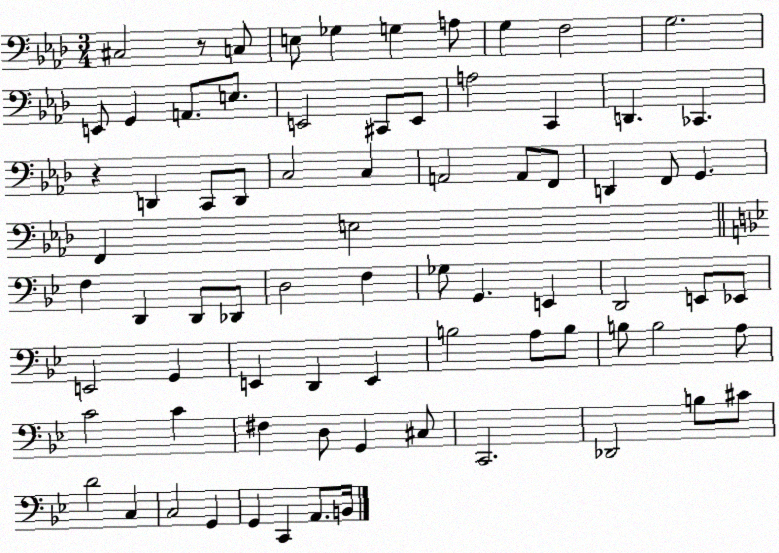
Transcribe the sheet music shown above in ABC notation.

X:1
T:
M:3/4
L:1/8
K:Ab clef=bass
^C,4 z =C, | =E, _G,2 =G,2 =A, | G,2 F,4 | G,6 |
=E,, G,,2 =A,,3/2 =E,3/2 | =E,,4 ^C,, =E,, | =A,4 C,,2 | =D,,3 _C,,3 |
z2 =D,,2 C,, =D,, | C,4 C,2 | =A,,4 =A,, F,, | =D,,2 F,, G,,3 |
F,,2 =E,4 ||
K:Gm clef=bass
F,2 D,,2 D,, _D,, | D,4 F,2 | _G, =G,,3 =E,,2 | D,,4 =E,, _E,, |
=E,,4 G,,2 | =E,,2 D,,2 =E,,2 | =B,4 A, =B, | =B, =B,4 A, |
C4 C2 | ^F,2 D, G,,2 ^C, | C,,6 | _D,,4 =B, ^C |
D4 C,2 | C,4 G,,2 | G,,2 C,,2 A,,3/2 =B,,/2 |]